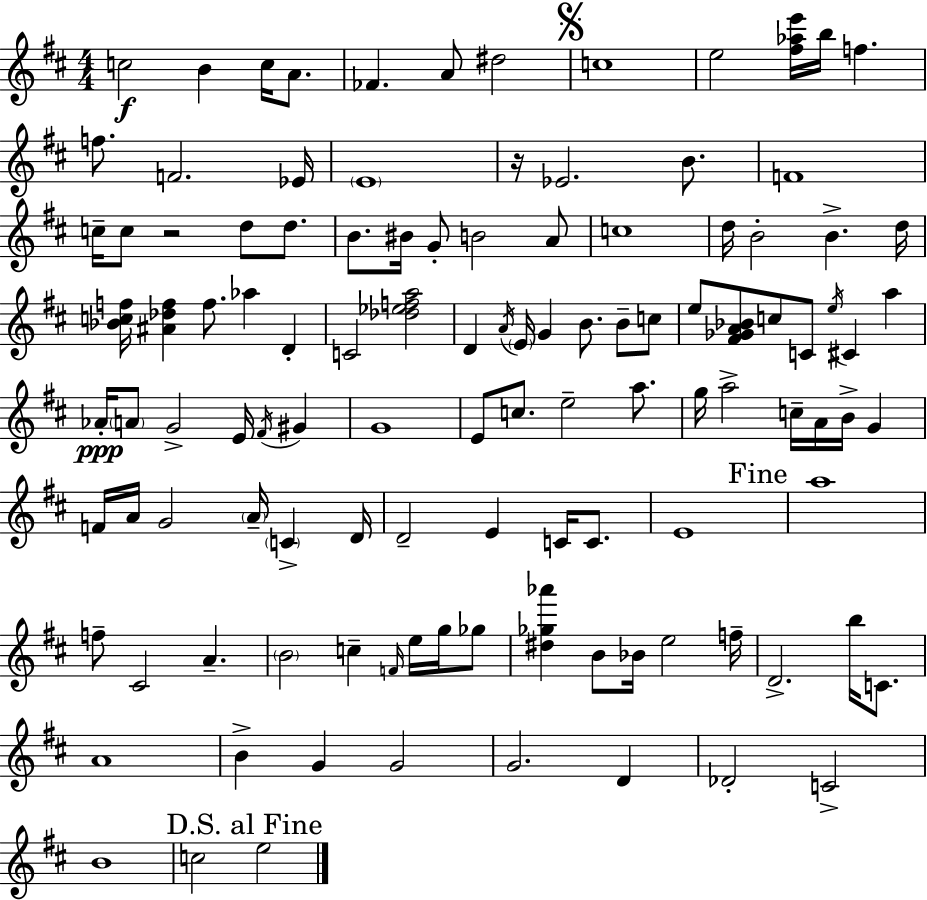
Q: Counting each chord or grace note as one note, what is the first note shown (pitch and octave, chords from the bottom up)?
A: C5